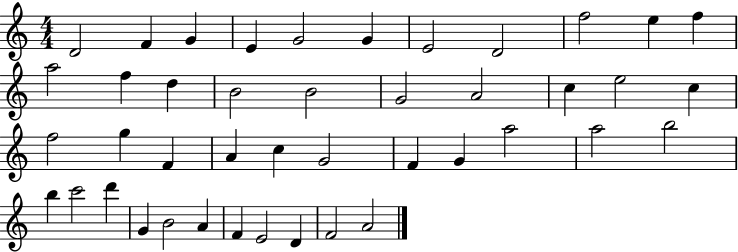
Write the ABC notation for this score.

X:1
T:
M:4/4
L:1/8
K:C
D4 F2 G2 | E2 G4 G2 | E4 D4 | f4 e2 f2 |
a4 f2 d2 | B4 B4 | G4 A4 | c2 e4 c2 |
f4 g2 F2 | A2 c2 G4 | F2 G2 a4 | a4 b4 |
b2 c'4 d'2 | G2 B4 A2 | F2 E4 D2 | F4 A4 |]